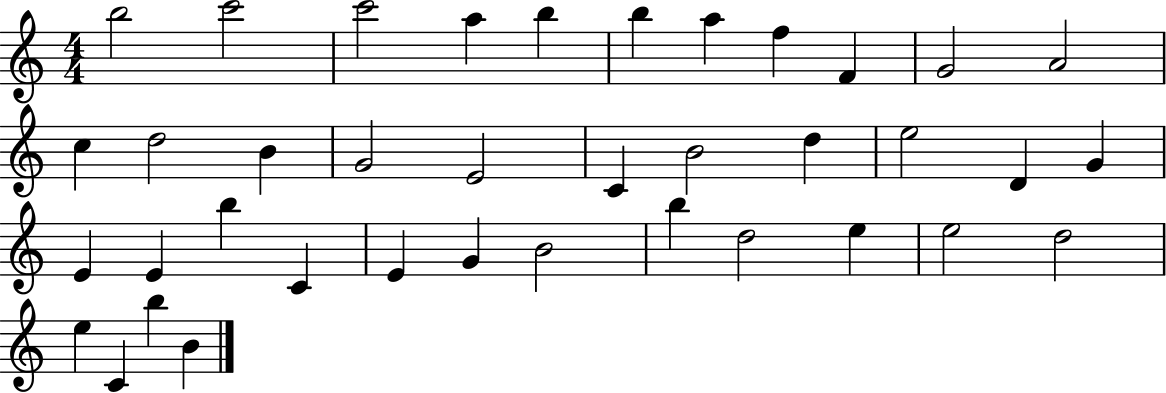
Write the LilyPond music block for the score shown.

{
  \clef treble
  \numericTimeSignature
  \time 4/4
  \key c \major
  b''2 c'''2 | c'''2 a''4 b''4 | b''4 a''4 f''4 f'4 | g'2 a'2 | \break c''4 d''2 b'4 | g'2 e'2 | c'4 b'2 d''4 | e''2 d'4 g'4 | \break e'4 e'4 b''4 c'4 | e'4 g'4 b'2 | b''4 d''2 e''4 | e''2 d''2 | \break e''4 c'4 b''4 b'4 | \bar "|."
}